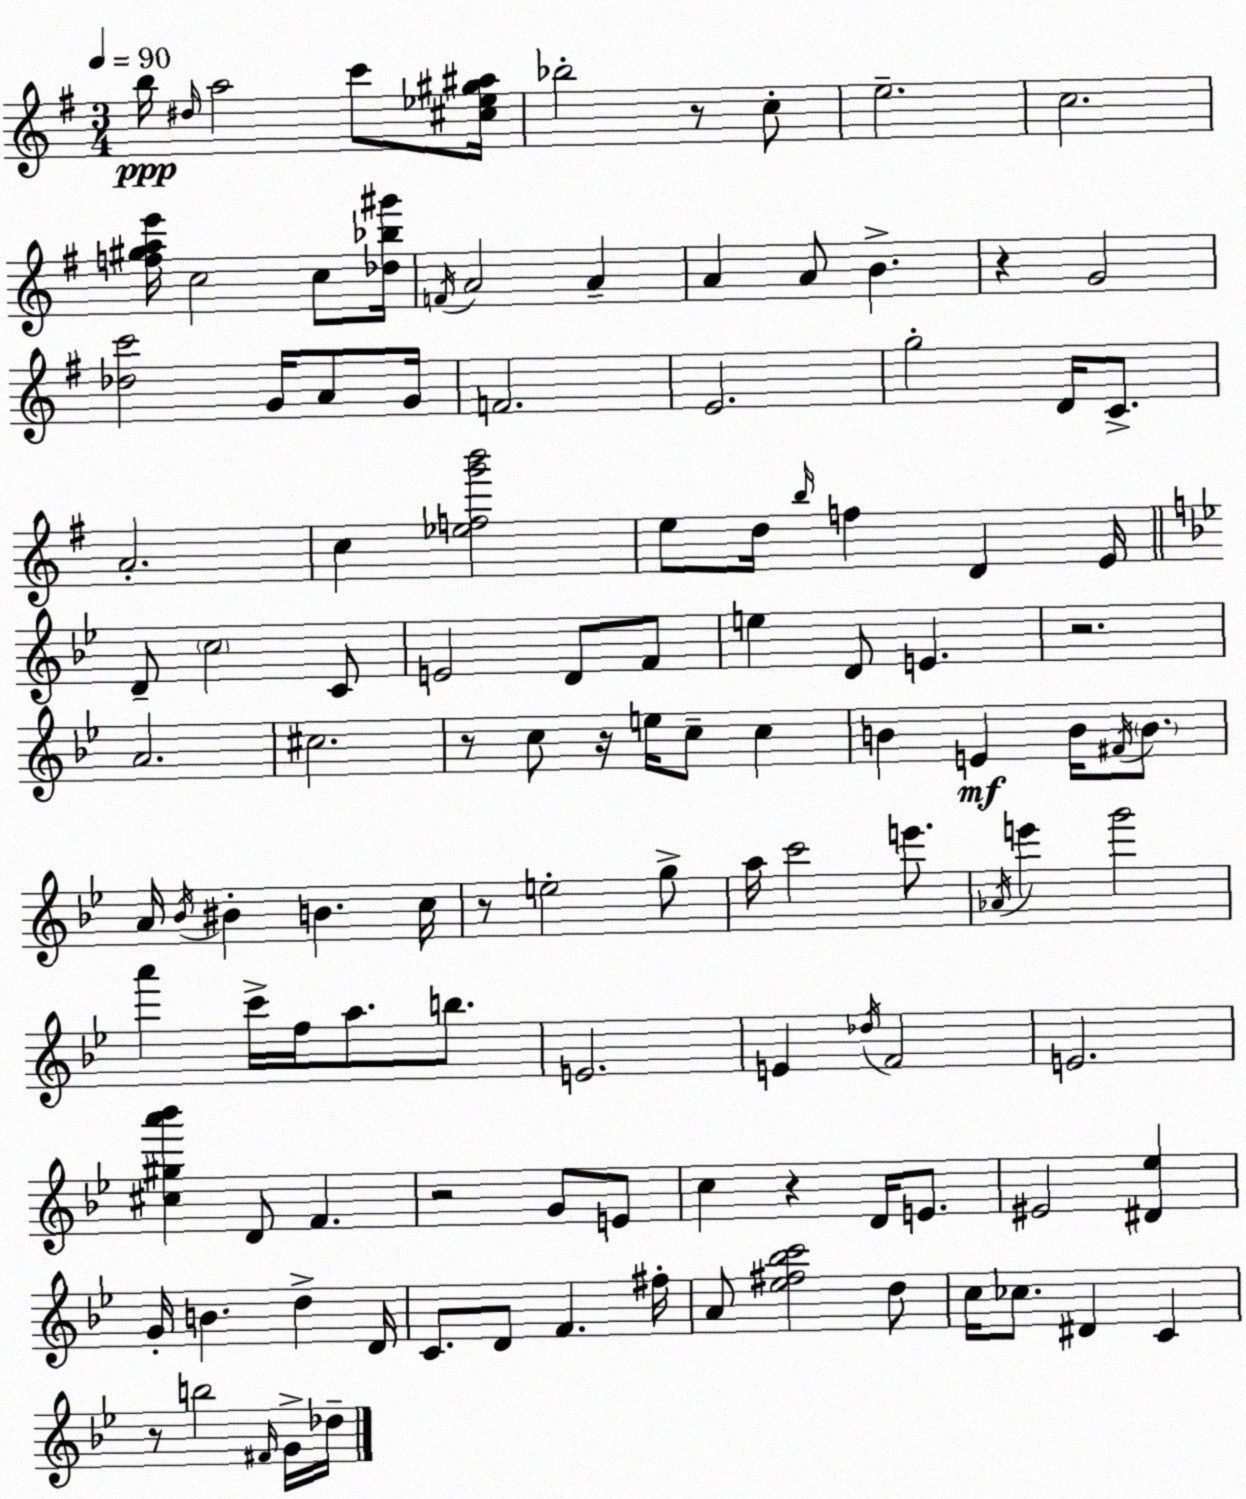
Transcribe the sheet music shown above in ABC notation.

X:1
T:
M:3/4
L:1/8
Q:1/4=90
K:Em
!ppp!b/2 {^d/2} a4 c' [^c_e^g^a]/2 | ._b4 z .c | !tenuto!e6 | c6 |
[=f^gae']/2 c4 c [_d_b^g']/2 | {/=F/2} A4 !tenuto!A2 | A2 A !accent!B3 | z2 G4 |
[_dc']4 G/2 A G/2 | =F6 | E6 | .g4 D/2 !accent!C3/2 |
.A6 | c2 [_e=fg'b']4 | e d/2 {b/2} =f2 D2 E/2 ||
K:Bb
!tenuto!D c4 C | =E4 D F | =e2 D =E3 | z6 |
A6 | ^c6 | z c z/2 =e/2 !tenuto!c c2 | =B2 !mf!=E2 =B/2 {/^F/2} =B3/2 |
A/2 {/B/2} .^B2 =B3 c/2 | z .=e4 !accent!g | a/2 c'4 =e'3/2 | {/_A/2} =e'2 g'4 |
a'2 !accent!c'/2 f/2 a3/2 =b3/2 | =E6 | =E2 {/_d/2} F4 | =E6 |
[^c^ga'b']2 D F3 | z4 G =E | c2 z2 D/2 =E3/2 | ^E4 [^D_e]2 |
.G/2 =B3 !accent!d2 D/2 | C3/2 D F3 .^f/2 | A [e^fbc']4 d | c/2 _c3/2 ^D2 =C2 |
z =b4 {^F/2} !accent!G/2 !tenuto!_d/2 |]